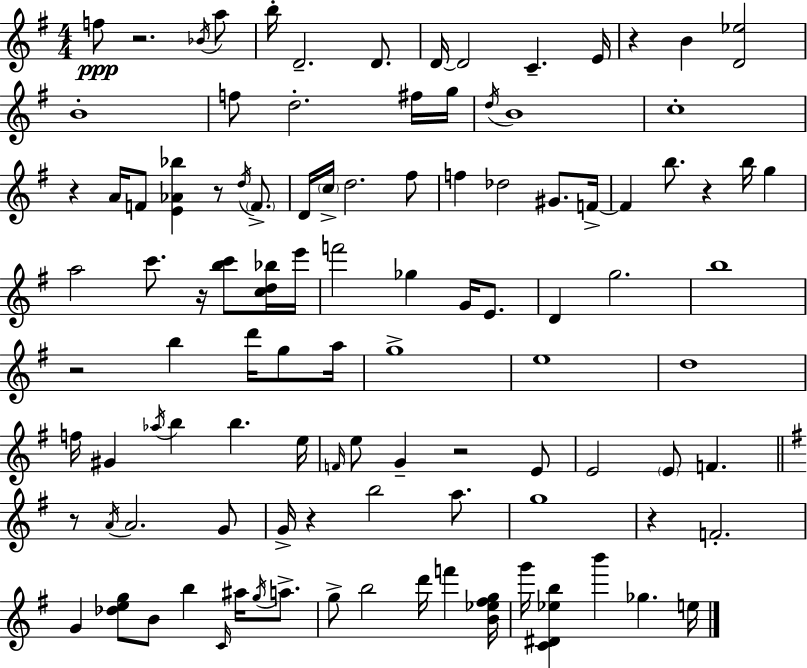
X:1
T:
M:4/4
L:1/8
K:G
!ppp!=f z6 {/_B/2} a | .b/2 !tenuto!D6 D3/2 | D/2- D4 !tenuto!C3 E/2 | z2 B2 [D_e]4 |
.B8 | =f .d6 ^f/2 g/2 | {/d/2} B8 | .c8 |
z2 A/2 =F [E_A_b]2 z {/d/2} !accent!=F3/2 | D/2 !accent!c/2 d6 f | =f2 _d4 ^G3/2 !accent!=F/2- | =F2 b3/2 z2 b/2 g2 |
a4 c'3/2 z/2 [bc'] [cd_b]/2 e'/2 | =f'4 _g2 =G/2 E3/2 | D2 g6 | b8 |
z4 b2 d'/2 g a/2 | !accent!g8 | e8 | d8 |
=f/2 ^G2 {/_a/2} b2 b3 e/2 | {=F/2} e !tenuto!G2 z4 E | E4 E =F3 ||
K:G
z {/A/2} A6 G | !accent!G/2 z2 b4 a3/2 | g8 | z2 .=F6 |
G2 [_deg] B b2 {C/2} ^a/2 {/g/2} !accent!=a3/2 | !accent!g b4 d'/2 =f'2 [B_e^fg]/2 | g'/2 [C^D_eb]2 b'2 _g3 =e/2 |]